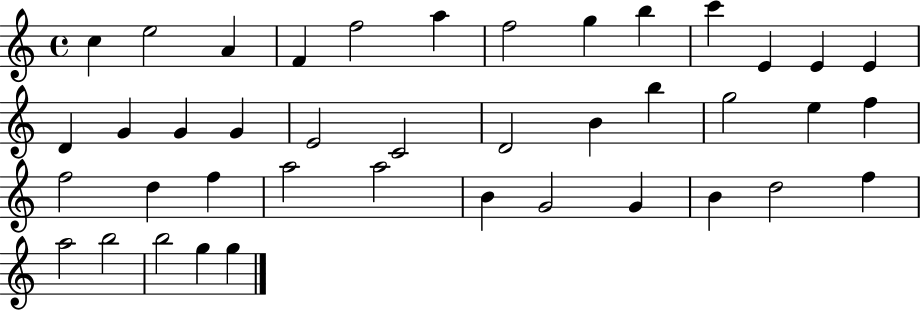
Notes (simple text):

C5/q E5/h A4/q F4/q F5/h A5/q F5/h G5/q B5/q C6/q E4/q E4/q E4/q D4/q G4/q G4/q G4/q E4/h C4/h D4/h B4/q B5/q G5/h E5/q F5/q F5/h D5/q F5/q A5/h A5/h B4/q G4/h G4/q B4/q D5/h F5/q A5/h B5/h B5/h G5/q G5/q